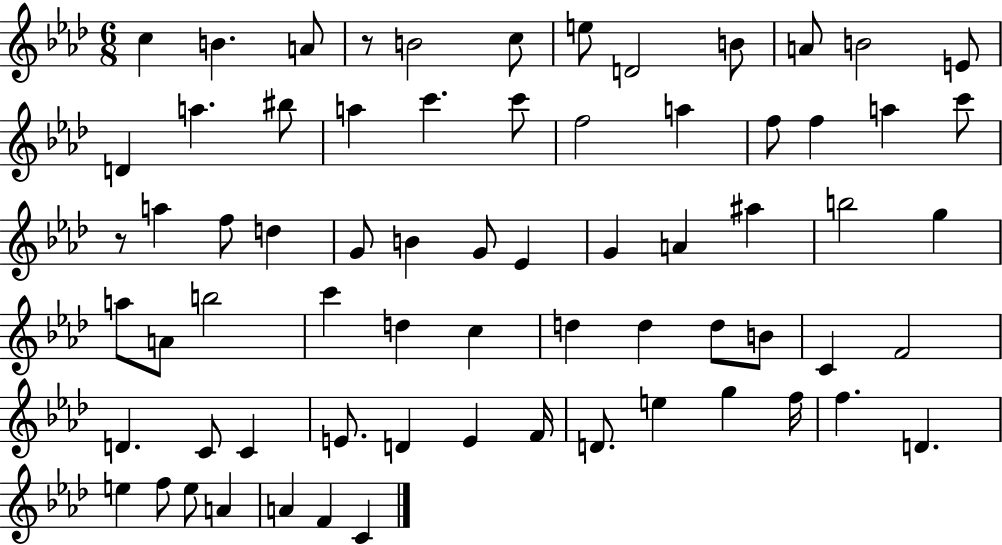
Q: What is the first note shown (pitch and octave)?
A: C5